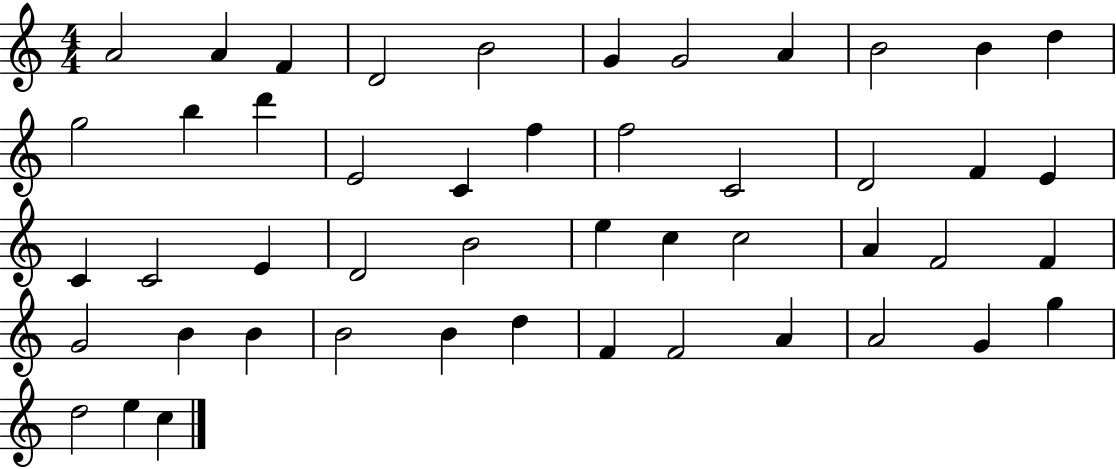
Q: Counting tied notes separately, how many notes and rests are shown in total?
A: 48